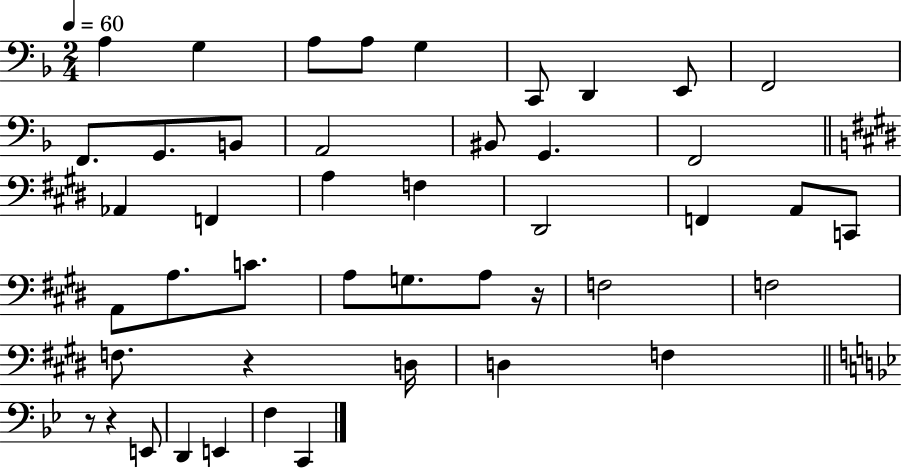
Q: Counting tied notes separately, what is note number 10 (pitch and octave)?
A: F2